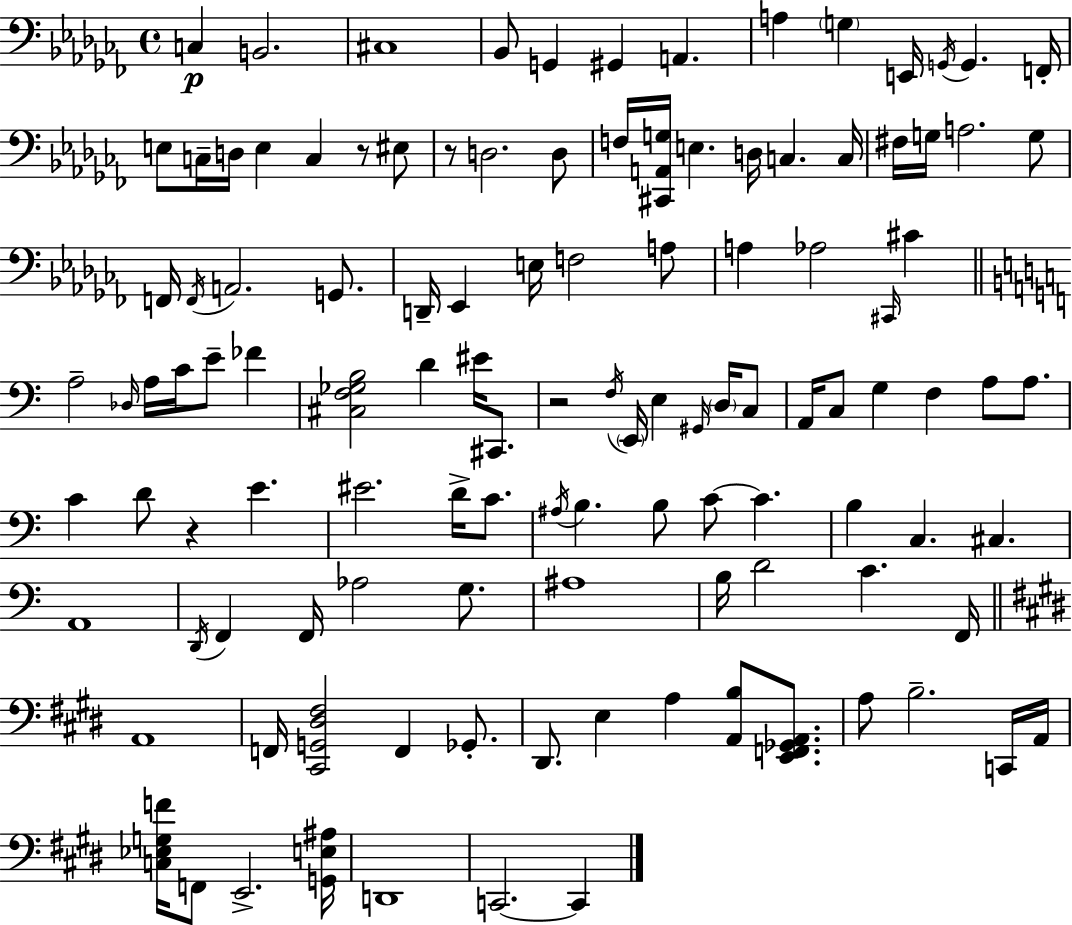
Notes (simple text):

C3/q B2/h. C#3/w Bb2/e G2/q G#2/q A2/q. A3/q G3/q E2/s {G2/s} G2/q. F2/s E3/e C3/s D3/s E3/q C3/q R/e E#3/e R/e D3/h. D3/e F3/s [C#2,A2,G3]/s E3/q. D3/s C3/q. C3/s F#3/s G3/s A3/h. G3/e F2/s {F2/s} A2/h. G2/e. D2/s Eb2/q E3/s F3/h A3/e A3/q Ab3/h {C#2/s} C#4/q A3/h {Db3/s} A3/s C4/s E4/e Fb4/q [C#3,F3,Gb3,B3]/h D4/q E#4/s C#2/e. R/h {F3/s} E2/s E3/q {G#2/s} D3/s C3/e A2/s C3/e G3/q F3/q A3/e A3/e. C4/q D4/e R/q E4/q. E#4/h. D4/s C4/e. {A#3/s} B3/q. B3/e C4/e C4/q. B3/q C3/q. C#3/q. A2/w {D2/s} F2/q F2/s Ab3/h G3/e. A#3/w B3/s D4/h C4/q. F2/s A2/w F2/s [C#2,G2,D#3,F#3]/h F2/q Gb2/e. D#2/e. E3/q A3/q [A2,B3]/e [E2,F2,Gb2,A2]/e. A3/e B3/h. C2/s A2/s [C3,Eb3,G3,F4]/s F2/e E2/h. [G2,E3,A#3]/s D2/w C2/h. C2/q